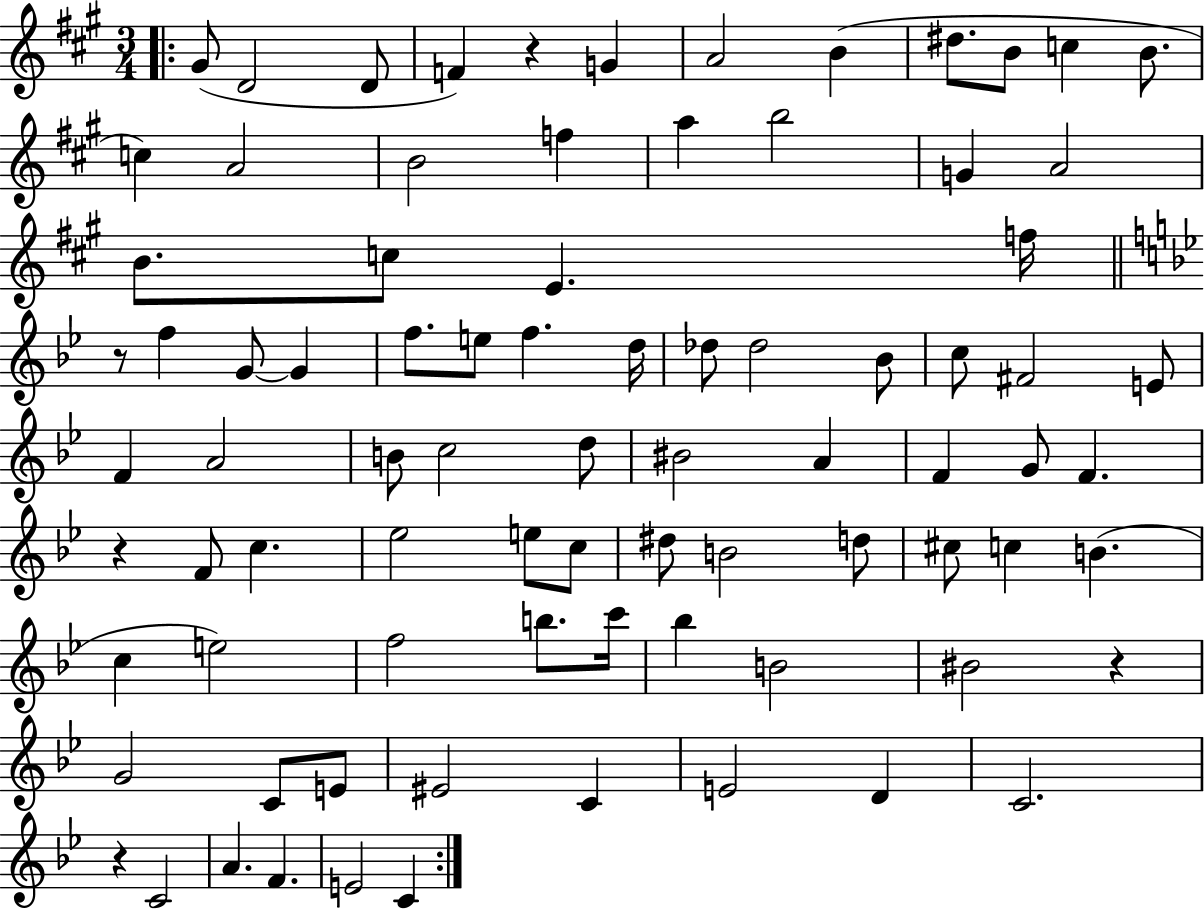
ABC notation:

X:1
T:
M:3/4
L:1/8
K:A
|: (G D4 D | =F2) z2 =G2 | A4 (B2 | ^d3/2 B =c2 B3/2 |
=c2) A4 | B4 =f2 | a2 b4 | =G2 A4 |
B3/2 =c E3 =f/2 ||
K:Bb
z f2 G- G2 | f3/2 =e f3 d/2 | _d _d4 B | c ^F4 =E |
F2 A4 | =B c4 d | ^B4 A2 | F2 G F3 |
z2 F c3 | e4 =e c | ^d =B4 =d | ^c =c2 (=B3 |
c2 =e4) | f4 =b3/2 c'/2 | b2 =B4 | ^B4 z2 |
G4 C =E | ^E4 C2 | =E4 D2 | C6 |
z2 C4 | A3 F3 | =E4 C2 :|